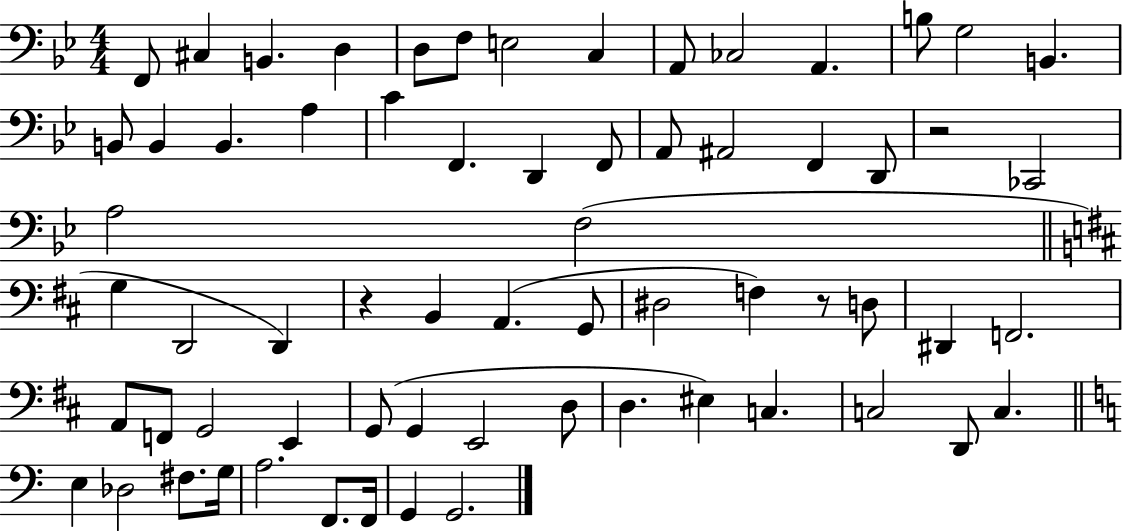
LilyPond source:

{
  \clef bass
  \numericTimeSignature
  \time 4/4
  \key bes \major
  f,8 cis4 b,4. d4 | d8 f8 e2 c4 | a,8 ces2 a,4. | b8 g2 b,4. | \break b,8 b,4 b,4. a4 | c'4 f,4. d,4 f,8 | a,8 ais,2 f,4 d,8 | r2 ces,2 | \break a2 f2( | \bar "||" \break \key d \major g4 d,2 d,4) | r4 b,4 a,4.( g,8 | dis2 f4) r8 d8 | dis,4 f,2. | \break a,8 f,8 g,2 e,4 | g,8( g,4 e,2 d8 | d4. eis4) c4. | c2 d,8 c4. | \break \bar "||" \break \key c \major e4 des2 fis8. g16 | a2. f,8. f,16 | g,4 g,2. | \bar "|."
}